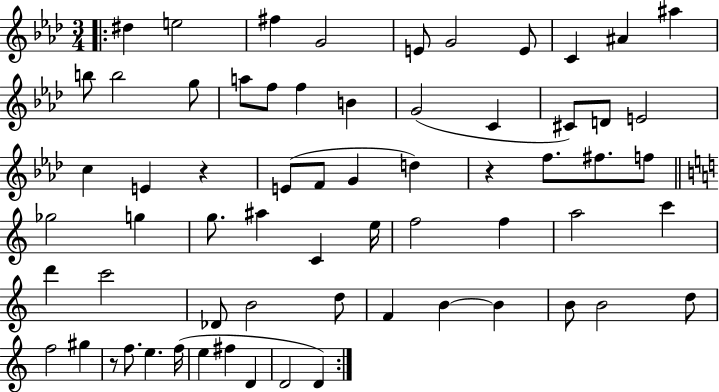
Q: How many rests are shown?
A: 3